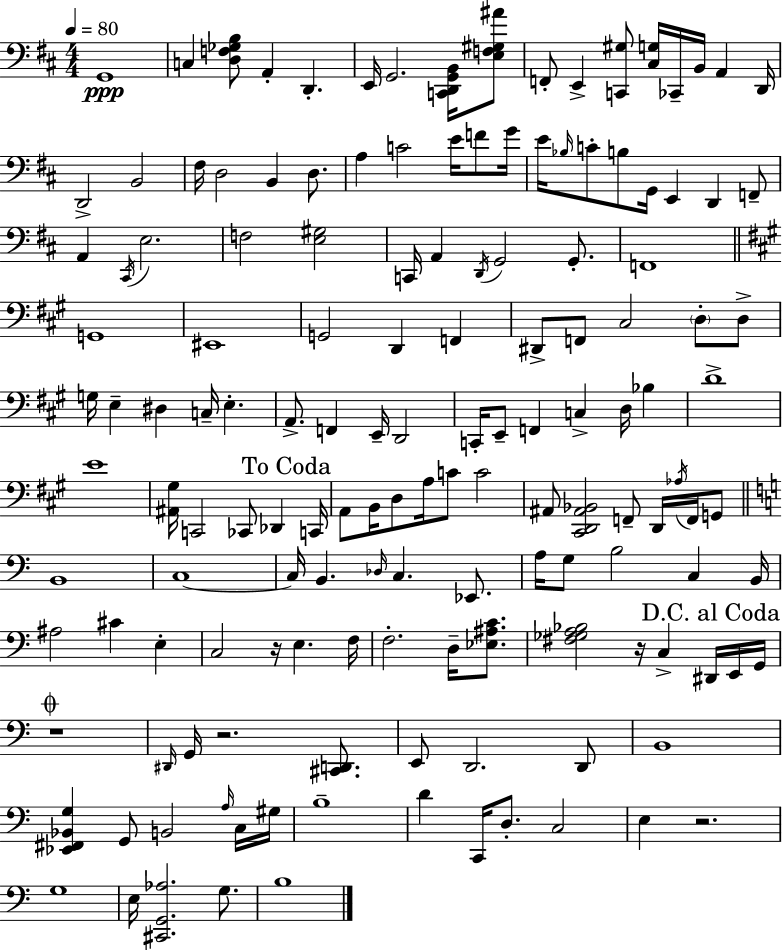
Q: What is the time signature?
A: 4/4